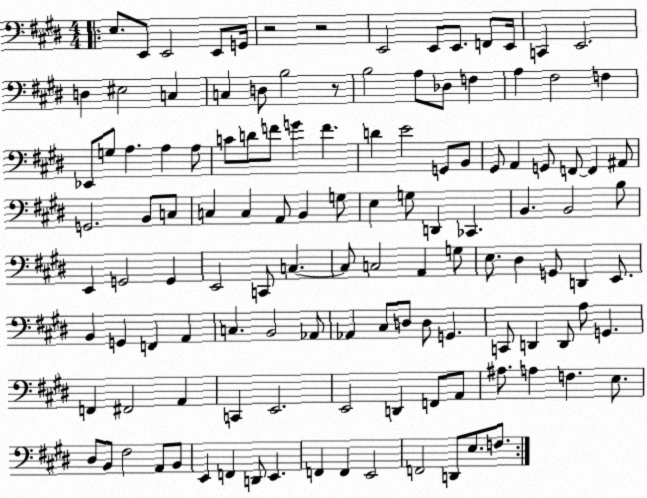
X:1
T:
M:4/4
L:1/8
K:E clef=bass
|: E,3/2 E,, E,,4 E,, =G,,/2 | z4 z4 | E,,4 E,, E,,3/2 =F,, E,,/2 | =C,,2 E,,6 |
=D,2 ^E,4 =C,2 | =C,2 =D, B,4 z | B,4 A, _D, =F,2 | A,2 F,4 =F,2 |
_E,, =G, A,3 A,2 A, | =C =D =F =G2 =F3 | =D2 E4 =G,, B,, | G,, A,,2 =G,, =F,,- =F,,2 ^A,, |
=G,,6 B,, =C, | =C,2 =C,2 A,, B,,2 =G, | E,2 =G, =D,,2 _C,,3 | B,,3 B,,4 B, |
E,,2 =G,,4 =G,,2 | E,,4 =C,, =C,3- | =C, =C,4 A,,2 =G, | E,3/2 D,2 =G,, =D,,2 E,,3/2 |
B,,2 =G,,2 =F,,2 A,,2 | =C,3 B,,4 _A,, | _A,,2 C, =D, =D, =G,,3 | =C,, =D,,2 =D,, A, =G,,3 |
=F,,2 ^F,,4 A,,2 | =C,,2 E,,6 | E,,4 =D,,2 =F,, A,, | ^A,3/2 =A,2 =F,3 E,3/2 |
D, B,, F,4 A,, B,, | E,,2 =F,,2 =D,, E,,3 | =F,,2 =F,,2 E,,4 | =F,,4 =D,, E,3/2 =F,3/2 :|